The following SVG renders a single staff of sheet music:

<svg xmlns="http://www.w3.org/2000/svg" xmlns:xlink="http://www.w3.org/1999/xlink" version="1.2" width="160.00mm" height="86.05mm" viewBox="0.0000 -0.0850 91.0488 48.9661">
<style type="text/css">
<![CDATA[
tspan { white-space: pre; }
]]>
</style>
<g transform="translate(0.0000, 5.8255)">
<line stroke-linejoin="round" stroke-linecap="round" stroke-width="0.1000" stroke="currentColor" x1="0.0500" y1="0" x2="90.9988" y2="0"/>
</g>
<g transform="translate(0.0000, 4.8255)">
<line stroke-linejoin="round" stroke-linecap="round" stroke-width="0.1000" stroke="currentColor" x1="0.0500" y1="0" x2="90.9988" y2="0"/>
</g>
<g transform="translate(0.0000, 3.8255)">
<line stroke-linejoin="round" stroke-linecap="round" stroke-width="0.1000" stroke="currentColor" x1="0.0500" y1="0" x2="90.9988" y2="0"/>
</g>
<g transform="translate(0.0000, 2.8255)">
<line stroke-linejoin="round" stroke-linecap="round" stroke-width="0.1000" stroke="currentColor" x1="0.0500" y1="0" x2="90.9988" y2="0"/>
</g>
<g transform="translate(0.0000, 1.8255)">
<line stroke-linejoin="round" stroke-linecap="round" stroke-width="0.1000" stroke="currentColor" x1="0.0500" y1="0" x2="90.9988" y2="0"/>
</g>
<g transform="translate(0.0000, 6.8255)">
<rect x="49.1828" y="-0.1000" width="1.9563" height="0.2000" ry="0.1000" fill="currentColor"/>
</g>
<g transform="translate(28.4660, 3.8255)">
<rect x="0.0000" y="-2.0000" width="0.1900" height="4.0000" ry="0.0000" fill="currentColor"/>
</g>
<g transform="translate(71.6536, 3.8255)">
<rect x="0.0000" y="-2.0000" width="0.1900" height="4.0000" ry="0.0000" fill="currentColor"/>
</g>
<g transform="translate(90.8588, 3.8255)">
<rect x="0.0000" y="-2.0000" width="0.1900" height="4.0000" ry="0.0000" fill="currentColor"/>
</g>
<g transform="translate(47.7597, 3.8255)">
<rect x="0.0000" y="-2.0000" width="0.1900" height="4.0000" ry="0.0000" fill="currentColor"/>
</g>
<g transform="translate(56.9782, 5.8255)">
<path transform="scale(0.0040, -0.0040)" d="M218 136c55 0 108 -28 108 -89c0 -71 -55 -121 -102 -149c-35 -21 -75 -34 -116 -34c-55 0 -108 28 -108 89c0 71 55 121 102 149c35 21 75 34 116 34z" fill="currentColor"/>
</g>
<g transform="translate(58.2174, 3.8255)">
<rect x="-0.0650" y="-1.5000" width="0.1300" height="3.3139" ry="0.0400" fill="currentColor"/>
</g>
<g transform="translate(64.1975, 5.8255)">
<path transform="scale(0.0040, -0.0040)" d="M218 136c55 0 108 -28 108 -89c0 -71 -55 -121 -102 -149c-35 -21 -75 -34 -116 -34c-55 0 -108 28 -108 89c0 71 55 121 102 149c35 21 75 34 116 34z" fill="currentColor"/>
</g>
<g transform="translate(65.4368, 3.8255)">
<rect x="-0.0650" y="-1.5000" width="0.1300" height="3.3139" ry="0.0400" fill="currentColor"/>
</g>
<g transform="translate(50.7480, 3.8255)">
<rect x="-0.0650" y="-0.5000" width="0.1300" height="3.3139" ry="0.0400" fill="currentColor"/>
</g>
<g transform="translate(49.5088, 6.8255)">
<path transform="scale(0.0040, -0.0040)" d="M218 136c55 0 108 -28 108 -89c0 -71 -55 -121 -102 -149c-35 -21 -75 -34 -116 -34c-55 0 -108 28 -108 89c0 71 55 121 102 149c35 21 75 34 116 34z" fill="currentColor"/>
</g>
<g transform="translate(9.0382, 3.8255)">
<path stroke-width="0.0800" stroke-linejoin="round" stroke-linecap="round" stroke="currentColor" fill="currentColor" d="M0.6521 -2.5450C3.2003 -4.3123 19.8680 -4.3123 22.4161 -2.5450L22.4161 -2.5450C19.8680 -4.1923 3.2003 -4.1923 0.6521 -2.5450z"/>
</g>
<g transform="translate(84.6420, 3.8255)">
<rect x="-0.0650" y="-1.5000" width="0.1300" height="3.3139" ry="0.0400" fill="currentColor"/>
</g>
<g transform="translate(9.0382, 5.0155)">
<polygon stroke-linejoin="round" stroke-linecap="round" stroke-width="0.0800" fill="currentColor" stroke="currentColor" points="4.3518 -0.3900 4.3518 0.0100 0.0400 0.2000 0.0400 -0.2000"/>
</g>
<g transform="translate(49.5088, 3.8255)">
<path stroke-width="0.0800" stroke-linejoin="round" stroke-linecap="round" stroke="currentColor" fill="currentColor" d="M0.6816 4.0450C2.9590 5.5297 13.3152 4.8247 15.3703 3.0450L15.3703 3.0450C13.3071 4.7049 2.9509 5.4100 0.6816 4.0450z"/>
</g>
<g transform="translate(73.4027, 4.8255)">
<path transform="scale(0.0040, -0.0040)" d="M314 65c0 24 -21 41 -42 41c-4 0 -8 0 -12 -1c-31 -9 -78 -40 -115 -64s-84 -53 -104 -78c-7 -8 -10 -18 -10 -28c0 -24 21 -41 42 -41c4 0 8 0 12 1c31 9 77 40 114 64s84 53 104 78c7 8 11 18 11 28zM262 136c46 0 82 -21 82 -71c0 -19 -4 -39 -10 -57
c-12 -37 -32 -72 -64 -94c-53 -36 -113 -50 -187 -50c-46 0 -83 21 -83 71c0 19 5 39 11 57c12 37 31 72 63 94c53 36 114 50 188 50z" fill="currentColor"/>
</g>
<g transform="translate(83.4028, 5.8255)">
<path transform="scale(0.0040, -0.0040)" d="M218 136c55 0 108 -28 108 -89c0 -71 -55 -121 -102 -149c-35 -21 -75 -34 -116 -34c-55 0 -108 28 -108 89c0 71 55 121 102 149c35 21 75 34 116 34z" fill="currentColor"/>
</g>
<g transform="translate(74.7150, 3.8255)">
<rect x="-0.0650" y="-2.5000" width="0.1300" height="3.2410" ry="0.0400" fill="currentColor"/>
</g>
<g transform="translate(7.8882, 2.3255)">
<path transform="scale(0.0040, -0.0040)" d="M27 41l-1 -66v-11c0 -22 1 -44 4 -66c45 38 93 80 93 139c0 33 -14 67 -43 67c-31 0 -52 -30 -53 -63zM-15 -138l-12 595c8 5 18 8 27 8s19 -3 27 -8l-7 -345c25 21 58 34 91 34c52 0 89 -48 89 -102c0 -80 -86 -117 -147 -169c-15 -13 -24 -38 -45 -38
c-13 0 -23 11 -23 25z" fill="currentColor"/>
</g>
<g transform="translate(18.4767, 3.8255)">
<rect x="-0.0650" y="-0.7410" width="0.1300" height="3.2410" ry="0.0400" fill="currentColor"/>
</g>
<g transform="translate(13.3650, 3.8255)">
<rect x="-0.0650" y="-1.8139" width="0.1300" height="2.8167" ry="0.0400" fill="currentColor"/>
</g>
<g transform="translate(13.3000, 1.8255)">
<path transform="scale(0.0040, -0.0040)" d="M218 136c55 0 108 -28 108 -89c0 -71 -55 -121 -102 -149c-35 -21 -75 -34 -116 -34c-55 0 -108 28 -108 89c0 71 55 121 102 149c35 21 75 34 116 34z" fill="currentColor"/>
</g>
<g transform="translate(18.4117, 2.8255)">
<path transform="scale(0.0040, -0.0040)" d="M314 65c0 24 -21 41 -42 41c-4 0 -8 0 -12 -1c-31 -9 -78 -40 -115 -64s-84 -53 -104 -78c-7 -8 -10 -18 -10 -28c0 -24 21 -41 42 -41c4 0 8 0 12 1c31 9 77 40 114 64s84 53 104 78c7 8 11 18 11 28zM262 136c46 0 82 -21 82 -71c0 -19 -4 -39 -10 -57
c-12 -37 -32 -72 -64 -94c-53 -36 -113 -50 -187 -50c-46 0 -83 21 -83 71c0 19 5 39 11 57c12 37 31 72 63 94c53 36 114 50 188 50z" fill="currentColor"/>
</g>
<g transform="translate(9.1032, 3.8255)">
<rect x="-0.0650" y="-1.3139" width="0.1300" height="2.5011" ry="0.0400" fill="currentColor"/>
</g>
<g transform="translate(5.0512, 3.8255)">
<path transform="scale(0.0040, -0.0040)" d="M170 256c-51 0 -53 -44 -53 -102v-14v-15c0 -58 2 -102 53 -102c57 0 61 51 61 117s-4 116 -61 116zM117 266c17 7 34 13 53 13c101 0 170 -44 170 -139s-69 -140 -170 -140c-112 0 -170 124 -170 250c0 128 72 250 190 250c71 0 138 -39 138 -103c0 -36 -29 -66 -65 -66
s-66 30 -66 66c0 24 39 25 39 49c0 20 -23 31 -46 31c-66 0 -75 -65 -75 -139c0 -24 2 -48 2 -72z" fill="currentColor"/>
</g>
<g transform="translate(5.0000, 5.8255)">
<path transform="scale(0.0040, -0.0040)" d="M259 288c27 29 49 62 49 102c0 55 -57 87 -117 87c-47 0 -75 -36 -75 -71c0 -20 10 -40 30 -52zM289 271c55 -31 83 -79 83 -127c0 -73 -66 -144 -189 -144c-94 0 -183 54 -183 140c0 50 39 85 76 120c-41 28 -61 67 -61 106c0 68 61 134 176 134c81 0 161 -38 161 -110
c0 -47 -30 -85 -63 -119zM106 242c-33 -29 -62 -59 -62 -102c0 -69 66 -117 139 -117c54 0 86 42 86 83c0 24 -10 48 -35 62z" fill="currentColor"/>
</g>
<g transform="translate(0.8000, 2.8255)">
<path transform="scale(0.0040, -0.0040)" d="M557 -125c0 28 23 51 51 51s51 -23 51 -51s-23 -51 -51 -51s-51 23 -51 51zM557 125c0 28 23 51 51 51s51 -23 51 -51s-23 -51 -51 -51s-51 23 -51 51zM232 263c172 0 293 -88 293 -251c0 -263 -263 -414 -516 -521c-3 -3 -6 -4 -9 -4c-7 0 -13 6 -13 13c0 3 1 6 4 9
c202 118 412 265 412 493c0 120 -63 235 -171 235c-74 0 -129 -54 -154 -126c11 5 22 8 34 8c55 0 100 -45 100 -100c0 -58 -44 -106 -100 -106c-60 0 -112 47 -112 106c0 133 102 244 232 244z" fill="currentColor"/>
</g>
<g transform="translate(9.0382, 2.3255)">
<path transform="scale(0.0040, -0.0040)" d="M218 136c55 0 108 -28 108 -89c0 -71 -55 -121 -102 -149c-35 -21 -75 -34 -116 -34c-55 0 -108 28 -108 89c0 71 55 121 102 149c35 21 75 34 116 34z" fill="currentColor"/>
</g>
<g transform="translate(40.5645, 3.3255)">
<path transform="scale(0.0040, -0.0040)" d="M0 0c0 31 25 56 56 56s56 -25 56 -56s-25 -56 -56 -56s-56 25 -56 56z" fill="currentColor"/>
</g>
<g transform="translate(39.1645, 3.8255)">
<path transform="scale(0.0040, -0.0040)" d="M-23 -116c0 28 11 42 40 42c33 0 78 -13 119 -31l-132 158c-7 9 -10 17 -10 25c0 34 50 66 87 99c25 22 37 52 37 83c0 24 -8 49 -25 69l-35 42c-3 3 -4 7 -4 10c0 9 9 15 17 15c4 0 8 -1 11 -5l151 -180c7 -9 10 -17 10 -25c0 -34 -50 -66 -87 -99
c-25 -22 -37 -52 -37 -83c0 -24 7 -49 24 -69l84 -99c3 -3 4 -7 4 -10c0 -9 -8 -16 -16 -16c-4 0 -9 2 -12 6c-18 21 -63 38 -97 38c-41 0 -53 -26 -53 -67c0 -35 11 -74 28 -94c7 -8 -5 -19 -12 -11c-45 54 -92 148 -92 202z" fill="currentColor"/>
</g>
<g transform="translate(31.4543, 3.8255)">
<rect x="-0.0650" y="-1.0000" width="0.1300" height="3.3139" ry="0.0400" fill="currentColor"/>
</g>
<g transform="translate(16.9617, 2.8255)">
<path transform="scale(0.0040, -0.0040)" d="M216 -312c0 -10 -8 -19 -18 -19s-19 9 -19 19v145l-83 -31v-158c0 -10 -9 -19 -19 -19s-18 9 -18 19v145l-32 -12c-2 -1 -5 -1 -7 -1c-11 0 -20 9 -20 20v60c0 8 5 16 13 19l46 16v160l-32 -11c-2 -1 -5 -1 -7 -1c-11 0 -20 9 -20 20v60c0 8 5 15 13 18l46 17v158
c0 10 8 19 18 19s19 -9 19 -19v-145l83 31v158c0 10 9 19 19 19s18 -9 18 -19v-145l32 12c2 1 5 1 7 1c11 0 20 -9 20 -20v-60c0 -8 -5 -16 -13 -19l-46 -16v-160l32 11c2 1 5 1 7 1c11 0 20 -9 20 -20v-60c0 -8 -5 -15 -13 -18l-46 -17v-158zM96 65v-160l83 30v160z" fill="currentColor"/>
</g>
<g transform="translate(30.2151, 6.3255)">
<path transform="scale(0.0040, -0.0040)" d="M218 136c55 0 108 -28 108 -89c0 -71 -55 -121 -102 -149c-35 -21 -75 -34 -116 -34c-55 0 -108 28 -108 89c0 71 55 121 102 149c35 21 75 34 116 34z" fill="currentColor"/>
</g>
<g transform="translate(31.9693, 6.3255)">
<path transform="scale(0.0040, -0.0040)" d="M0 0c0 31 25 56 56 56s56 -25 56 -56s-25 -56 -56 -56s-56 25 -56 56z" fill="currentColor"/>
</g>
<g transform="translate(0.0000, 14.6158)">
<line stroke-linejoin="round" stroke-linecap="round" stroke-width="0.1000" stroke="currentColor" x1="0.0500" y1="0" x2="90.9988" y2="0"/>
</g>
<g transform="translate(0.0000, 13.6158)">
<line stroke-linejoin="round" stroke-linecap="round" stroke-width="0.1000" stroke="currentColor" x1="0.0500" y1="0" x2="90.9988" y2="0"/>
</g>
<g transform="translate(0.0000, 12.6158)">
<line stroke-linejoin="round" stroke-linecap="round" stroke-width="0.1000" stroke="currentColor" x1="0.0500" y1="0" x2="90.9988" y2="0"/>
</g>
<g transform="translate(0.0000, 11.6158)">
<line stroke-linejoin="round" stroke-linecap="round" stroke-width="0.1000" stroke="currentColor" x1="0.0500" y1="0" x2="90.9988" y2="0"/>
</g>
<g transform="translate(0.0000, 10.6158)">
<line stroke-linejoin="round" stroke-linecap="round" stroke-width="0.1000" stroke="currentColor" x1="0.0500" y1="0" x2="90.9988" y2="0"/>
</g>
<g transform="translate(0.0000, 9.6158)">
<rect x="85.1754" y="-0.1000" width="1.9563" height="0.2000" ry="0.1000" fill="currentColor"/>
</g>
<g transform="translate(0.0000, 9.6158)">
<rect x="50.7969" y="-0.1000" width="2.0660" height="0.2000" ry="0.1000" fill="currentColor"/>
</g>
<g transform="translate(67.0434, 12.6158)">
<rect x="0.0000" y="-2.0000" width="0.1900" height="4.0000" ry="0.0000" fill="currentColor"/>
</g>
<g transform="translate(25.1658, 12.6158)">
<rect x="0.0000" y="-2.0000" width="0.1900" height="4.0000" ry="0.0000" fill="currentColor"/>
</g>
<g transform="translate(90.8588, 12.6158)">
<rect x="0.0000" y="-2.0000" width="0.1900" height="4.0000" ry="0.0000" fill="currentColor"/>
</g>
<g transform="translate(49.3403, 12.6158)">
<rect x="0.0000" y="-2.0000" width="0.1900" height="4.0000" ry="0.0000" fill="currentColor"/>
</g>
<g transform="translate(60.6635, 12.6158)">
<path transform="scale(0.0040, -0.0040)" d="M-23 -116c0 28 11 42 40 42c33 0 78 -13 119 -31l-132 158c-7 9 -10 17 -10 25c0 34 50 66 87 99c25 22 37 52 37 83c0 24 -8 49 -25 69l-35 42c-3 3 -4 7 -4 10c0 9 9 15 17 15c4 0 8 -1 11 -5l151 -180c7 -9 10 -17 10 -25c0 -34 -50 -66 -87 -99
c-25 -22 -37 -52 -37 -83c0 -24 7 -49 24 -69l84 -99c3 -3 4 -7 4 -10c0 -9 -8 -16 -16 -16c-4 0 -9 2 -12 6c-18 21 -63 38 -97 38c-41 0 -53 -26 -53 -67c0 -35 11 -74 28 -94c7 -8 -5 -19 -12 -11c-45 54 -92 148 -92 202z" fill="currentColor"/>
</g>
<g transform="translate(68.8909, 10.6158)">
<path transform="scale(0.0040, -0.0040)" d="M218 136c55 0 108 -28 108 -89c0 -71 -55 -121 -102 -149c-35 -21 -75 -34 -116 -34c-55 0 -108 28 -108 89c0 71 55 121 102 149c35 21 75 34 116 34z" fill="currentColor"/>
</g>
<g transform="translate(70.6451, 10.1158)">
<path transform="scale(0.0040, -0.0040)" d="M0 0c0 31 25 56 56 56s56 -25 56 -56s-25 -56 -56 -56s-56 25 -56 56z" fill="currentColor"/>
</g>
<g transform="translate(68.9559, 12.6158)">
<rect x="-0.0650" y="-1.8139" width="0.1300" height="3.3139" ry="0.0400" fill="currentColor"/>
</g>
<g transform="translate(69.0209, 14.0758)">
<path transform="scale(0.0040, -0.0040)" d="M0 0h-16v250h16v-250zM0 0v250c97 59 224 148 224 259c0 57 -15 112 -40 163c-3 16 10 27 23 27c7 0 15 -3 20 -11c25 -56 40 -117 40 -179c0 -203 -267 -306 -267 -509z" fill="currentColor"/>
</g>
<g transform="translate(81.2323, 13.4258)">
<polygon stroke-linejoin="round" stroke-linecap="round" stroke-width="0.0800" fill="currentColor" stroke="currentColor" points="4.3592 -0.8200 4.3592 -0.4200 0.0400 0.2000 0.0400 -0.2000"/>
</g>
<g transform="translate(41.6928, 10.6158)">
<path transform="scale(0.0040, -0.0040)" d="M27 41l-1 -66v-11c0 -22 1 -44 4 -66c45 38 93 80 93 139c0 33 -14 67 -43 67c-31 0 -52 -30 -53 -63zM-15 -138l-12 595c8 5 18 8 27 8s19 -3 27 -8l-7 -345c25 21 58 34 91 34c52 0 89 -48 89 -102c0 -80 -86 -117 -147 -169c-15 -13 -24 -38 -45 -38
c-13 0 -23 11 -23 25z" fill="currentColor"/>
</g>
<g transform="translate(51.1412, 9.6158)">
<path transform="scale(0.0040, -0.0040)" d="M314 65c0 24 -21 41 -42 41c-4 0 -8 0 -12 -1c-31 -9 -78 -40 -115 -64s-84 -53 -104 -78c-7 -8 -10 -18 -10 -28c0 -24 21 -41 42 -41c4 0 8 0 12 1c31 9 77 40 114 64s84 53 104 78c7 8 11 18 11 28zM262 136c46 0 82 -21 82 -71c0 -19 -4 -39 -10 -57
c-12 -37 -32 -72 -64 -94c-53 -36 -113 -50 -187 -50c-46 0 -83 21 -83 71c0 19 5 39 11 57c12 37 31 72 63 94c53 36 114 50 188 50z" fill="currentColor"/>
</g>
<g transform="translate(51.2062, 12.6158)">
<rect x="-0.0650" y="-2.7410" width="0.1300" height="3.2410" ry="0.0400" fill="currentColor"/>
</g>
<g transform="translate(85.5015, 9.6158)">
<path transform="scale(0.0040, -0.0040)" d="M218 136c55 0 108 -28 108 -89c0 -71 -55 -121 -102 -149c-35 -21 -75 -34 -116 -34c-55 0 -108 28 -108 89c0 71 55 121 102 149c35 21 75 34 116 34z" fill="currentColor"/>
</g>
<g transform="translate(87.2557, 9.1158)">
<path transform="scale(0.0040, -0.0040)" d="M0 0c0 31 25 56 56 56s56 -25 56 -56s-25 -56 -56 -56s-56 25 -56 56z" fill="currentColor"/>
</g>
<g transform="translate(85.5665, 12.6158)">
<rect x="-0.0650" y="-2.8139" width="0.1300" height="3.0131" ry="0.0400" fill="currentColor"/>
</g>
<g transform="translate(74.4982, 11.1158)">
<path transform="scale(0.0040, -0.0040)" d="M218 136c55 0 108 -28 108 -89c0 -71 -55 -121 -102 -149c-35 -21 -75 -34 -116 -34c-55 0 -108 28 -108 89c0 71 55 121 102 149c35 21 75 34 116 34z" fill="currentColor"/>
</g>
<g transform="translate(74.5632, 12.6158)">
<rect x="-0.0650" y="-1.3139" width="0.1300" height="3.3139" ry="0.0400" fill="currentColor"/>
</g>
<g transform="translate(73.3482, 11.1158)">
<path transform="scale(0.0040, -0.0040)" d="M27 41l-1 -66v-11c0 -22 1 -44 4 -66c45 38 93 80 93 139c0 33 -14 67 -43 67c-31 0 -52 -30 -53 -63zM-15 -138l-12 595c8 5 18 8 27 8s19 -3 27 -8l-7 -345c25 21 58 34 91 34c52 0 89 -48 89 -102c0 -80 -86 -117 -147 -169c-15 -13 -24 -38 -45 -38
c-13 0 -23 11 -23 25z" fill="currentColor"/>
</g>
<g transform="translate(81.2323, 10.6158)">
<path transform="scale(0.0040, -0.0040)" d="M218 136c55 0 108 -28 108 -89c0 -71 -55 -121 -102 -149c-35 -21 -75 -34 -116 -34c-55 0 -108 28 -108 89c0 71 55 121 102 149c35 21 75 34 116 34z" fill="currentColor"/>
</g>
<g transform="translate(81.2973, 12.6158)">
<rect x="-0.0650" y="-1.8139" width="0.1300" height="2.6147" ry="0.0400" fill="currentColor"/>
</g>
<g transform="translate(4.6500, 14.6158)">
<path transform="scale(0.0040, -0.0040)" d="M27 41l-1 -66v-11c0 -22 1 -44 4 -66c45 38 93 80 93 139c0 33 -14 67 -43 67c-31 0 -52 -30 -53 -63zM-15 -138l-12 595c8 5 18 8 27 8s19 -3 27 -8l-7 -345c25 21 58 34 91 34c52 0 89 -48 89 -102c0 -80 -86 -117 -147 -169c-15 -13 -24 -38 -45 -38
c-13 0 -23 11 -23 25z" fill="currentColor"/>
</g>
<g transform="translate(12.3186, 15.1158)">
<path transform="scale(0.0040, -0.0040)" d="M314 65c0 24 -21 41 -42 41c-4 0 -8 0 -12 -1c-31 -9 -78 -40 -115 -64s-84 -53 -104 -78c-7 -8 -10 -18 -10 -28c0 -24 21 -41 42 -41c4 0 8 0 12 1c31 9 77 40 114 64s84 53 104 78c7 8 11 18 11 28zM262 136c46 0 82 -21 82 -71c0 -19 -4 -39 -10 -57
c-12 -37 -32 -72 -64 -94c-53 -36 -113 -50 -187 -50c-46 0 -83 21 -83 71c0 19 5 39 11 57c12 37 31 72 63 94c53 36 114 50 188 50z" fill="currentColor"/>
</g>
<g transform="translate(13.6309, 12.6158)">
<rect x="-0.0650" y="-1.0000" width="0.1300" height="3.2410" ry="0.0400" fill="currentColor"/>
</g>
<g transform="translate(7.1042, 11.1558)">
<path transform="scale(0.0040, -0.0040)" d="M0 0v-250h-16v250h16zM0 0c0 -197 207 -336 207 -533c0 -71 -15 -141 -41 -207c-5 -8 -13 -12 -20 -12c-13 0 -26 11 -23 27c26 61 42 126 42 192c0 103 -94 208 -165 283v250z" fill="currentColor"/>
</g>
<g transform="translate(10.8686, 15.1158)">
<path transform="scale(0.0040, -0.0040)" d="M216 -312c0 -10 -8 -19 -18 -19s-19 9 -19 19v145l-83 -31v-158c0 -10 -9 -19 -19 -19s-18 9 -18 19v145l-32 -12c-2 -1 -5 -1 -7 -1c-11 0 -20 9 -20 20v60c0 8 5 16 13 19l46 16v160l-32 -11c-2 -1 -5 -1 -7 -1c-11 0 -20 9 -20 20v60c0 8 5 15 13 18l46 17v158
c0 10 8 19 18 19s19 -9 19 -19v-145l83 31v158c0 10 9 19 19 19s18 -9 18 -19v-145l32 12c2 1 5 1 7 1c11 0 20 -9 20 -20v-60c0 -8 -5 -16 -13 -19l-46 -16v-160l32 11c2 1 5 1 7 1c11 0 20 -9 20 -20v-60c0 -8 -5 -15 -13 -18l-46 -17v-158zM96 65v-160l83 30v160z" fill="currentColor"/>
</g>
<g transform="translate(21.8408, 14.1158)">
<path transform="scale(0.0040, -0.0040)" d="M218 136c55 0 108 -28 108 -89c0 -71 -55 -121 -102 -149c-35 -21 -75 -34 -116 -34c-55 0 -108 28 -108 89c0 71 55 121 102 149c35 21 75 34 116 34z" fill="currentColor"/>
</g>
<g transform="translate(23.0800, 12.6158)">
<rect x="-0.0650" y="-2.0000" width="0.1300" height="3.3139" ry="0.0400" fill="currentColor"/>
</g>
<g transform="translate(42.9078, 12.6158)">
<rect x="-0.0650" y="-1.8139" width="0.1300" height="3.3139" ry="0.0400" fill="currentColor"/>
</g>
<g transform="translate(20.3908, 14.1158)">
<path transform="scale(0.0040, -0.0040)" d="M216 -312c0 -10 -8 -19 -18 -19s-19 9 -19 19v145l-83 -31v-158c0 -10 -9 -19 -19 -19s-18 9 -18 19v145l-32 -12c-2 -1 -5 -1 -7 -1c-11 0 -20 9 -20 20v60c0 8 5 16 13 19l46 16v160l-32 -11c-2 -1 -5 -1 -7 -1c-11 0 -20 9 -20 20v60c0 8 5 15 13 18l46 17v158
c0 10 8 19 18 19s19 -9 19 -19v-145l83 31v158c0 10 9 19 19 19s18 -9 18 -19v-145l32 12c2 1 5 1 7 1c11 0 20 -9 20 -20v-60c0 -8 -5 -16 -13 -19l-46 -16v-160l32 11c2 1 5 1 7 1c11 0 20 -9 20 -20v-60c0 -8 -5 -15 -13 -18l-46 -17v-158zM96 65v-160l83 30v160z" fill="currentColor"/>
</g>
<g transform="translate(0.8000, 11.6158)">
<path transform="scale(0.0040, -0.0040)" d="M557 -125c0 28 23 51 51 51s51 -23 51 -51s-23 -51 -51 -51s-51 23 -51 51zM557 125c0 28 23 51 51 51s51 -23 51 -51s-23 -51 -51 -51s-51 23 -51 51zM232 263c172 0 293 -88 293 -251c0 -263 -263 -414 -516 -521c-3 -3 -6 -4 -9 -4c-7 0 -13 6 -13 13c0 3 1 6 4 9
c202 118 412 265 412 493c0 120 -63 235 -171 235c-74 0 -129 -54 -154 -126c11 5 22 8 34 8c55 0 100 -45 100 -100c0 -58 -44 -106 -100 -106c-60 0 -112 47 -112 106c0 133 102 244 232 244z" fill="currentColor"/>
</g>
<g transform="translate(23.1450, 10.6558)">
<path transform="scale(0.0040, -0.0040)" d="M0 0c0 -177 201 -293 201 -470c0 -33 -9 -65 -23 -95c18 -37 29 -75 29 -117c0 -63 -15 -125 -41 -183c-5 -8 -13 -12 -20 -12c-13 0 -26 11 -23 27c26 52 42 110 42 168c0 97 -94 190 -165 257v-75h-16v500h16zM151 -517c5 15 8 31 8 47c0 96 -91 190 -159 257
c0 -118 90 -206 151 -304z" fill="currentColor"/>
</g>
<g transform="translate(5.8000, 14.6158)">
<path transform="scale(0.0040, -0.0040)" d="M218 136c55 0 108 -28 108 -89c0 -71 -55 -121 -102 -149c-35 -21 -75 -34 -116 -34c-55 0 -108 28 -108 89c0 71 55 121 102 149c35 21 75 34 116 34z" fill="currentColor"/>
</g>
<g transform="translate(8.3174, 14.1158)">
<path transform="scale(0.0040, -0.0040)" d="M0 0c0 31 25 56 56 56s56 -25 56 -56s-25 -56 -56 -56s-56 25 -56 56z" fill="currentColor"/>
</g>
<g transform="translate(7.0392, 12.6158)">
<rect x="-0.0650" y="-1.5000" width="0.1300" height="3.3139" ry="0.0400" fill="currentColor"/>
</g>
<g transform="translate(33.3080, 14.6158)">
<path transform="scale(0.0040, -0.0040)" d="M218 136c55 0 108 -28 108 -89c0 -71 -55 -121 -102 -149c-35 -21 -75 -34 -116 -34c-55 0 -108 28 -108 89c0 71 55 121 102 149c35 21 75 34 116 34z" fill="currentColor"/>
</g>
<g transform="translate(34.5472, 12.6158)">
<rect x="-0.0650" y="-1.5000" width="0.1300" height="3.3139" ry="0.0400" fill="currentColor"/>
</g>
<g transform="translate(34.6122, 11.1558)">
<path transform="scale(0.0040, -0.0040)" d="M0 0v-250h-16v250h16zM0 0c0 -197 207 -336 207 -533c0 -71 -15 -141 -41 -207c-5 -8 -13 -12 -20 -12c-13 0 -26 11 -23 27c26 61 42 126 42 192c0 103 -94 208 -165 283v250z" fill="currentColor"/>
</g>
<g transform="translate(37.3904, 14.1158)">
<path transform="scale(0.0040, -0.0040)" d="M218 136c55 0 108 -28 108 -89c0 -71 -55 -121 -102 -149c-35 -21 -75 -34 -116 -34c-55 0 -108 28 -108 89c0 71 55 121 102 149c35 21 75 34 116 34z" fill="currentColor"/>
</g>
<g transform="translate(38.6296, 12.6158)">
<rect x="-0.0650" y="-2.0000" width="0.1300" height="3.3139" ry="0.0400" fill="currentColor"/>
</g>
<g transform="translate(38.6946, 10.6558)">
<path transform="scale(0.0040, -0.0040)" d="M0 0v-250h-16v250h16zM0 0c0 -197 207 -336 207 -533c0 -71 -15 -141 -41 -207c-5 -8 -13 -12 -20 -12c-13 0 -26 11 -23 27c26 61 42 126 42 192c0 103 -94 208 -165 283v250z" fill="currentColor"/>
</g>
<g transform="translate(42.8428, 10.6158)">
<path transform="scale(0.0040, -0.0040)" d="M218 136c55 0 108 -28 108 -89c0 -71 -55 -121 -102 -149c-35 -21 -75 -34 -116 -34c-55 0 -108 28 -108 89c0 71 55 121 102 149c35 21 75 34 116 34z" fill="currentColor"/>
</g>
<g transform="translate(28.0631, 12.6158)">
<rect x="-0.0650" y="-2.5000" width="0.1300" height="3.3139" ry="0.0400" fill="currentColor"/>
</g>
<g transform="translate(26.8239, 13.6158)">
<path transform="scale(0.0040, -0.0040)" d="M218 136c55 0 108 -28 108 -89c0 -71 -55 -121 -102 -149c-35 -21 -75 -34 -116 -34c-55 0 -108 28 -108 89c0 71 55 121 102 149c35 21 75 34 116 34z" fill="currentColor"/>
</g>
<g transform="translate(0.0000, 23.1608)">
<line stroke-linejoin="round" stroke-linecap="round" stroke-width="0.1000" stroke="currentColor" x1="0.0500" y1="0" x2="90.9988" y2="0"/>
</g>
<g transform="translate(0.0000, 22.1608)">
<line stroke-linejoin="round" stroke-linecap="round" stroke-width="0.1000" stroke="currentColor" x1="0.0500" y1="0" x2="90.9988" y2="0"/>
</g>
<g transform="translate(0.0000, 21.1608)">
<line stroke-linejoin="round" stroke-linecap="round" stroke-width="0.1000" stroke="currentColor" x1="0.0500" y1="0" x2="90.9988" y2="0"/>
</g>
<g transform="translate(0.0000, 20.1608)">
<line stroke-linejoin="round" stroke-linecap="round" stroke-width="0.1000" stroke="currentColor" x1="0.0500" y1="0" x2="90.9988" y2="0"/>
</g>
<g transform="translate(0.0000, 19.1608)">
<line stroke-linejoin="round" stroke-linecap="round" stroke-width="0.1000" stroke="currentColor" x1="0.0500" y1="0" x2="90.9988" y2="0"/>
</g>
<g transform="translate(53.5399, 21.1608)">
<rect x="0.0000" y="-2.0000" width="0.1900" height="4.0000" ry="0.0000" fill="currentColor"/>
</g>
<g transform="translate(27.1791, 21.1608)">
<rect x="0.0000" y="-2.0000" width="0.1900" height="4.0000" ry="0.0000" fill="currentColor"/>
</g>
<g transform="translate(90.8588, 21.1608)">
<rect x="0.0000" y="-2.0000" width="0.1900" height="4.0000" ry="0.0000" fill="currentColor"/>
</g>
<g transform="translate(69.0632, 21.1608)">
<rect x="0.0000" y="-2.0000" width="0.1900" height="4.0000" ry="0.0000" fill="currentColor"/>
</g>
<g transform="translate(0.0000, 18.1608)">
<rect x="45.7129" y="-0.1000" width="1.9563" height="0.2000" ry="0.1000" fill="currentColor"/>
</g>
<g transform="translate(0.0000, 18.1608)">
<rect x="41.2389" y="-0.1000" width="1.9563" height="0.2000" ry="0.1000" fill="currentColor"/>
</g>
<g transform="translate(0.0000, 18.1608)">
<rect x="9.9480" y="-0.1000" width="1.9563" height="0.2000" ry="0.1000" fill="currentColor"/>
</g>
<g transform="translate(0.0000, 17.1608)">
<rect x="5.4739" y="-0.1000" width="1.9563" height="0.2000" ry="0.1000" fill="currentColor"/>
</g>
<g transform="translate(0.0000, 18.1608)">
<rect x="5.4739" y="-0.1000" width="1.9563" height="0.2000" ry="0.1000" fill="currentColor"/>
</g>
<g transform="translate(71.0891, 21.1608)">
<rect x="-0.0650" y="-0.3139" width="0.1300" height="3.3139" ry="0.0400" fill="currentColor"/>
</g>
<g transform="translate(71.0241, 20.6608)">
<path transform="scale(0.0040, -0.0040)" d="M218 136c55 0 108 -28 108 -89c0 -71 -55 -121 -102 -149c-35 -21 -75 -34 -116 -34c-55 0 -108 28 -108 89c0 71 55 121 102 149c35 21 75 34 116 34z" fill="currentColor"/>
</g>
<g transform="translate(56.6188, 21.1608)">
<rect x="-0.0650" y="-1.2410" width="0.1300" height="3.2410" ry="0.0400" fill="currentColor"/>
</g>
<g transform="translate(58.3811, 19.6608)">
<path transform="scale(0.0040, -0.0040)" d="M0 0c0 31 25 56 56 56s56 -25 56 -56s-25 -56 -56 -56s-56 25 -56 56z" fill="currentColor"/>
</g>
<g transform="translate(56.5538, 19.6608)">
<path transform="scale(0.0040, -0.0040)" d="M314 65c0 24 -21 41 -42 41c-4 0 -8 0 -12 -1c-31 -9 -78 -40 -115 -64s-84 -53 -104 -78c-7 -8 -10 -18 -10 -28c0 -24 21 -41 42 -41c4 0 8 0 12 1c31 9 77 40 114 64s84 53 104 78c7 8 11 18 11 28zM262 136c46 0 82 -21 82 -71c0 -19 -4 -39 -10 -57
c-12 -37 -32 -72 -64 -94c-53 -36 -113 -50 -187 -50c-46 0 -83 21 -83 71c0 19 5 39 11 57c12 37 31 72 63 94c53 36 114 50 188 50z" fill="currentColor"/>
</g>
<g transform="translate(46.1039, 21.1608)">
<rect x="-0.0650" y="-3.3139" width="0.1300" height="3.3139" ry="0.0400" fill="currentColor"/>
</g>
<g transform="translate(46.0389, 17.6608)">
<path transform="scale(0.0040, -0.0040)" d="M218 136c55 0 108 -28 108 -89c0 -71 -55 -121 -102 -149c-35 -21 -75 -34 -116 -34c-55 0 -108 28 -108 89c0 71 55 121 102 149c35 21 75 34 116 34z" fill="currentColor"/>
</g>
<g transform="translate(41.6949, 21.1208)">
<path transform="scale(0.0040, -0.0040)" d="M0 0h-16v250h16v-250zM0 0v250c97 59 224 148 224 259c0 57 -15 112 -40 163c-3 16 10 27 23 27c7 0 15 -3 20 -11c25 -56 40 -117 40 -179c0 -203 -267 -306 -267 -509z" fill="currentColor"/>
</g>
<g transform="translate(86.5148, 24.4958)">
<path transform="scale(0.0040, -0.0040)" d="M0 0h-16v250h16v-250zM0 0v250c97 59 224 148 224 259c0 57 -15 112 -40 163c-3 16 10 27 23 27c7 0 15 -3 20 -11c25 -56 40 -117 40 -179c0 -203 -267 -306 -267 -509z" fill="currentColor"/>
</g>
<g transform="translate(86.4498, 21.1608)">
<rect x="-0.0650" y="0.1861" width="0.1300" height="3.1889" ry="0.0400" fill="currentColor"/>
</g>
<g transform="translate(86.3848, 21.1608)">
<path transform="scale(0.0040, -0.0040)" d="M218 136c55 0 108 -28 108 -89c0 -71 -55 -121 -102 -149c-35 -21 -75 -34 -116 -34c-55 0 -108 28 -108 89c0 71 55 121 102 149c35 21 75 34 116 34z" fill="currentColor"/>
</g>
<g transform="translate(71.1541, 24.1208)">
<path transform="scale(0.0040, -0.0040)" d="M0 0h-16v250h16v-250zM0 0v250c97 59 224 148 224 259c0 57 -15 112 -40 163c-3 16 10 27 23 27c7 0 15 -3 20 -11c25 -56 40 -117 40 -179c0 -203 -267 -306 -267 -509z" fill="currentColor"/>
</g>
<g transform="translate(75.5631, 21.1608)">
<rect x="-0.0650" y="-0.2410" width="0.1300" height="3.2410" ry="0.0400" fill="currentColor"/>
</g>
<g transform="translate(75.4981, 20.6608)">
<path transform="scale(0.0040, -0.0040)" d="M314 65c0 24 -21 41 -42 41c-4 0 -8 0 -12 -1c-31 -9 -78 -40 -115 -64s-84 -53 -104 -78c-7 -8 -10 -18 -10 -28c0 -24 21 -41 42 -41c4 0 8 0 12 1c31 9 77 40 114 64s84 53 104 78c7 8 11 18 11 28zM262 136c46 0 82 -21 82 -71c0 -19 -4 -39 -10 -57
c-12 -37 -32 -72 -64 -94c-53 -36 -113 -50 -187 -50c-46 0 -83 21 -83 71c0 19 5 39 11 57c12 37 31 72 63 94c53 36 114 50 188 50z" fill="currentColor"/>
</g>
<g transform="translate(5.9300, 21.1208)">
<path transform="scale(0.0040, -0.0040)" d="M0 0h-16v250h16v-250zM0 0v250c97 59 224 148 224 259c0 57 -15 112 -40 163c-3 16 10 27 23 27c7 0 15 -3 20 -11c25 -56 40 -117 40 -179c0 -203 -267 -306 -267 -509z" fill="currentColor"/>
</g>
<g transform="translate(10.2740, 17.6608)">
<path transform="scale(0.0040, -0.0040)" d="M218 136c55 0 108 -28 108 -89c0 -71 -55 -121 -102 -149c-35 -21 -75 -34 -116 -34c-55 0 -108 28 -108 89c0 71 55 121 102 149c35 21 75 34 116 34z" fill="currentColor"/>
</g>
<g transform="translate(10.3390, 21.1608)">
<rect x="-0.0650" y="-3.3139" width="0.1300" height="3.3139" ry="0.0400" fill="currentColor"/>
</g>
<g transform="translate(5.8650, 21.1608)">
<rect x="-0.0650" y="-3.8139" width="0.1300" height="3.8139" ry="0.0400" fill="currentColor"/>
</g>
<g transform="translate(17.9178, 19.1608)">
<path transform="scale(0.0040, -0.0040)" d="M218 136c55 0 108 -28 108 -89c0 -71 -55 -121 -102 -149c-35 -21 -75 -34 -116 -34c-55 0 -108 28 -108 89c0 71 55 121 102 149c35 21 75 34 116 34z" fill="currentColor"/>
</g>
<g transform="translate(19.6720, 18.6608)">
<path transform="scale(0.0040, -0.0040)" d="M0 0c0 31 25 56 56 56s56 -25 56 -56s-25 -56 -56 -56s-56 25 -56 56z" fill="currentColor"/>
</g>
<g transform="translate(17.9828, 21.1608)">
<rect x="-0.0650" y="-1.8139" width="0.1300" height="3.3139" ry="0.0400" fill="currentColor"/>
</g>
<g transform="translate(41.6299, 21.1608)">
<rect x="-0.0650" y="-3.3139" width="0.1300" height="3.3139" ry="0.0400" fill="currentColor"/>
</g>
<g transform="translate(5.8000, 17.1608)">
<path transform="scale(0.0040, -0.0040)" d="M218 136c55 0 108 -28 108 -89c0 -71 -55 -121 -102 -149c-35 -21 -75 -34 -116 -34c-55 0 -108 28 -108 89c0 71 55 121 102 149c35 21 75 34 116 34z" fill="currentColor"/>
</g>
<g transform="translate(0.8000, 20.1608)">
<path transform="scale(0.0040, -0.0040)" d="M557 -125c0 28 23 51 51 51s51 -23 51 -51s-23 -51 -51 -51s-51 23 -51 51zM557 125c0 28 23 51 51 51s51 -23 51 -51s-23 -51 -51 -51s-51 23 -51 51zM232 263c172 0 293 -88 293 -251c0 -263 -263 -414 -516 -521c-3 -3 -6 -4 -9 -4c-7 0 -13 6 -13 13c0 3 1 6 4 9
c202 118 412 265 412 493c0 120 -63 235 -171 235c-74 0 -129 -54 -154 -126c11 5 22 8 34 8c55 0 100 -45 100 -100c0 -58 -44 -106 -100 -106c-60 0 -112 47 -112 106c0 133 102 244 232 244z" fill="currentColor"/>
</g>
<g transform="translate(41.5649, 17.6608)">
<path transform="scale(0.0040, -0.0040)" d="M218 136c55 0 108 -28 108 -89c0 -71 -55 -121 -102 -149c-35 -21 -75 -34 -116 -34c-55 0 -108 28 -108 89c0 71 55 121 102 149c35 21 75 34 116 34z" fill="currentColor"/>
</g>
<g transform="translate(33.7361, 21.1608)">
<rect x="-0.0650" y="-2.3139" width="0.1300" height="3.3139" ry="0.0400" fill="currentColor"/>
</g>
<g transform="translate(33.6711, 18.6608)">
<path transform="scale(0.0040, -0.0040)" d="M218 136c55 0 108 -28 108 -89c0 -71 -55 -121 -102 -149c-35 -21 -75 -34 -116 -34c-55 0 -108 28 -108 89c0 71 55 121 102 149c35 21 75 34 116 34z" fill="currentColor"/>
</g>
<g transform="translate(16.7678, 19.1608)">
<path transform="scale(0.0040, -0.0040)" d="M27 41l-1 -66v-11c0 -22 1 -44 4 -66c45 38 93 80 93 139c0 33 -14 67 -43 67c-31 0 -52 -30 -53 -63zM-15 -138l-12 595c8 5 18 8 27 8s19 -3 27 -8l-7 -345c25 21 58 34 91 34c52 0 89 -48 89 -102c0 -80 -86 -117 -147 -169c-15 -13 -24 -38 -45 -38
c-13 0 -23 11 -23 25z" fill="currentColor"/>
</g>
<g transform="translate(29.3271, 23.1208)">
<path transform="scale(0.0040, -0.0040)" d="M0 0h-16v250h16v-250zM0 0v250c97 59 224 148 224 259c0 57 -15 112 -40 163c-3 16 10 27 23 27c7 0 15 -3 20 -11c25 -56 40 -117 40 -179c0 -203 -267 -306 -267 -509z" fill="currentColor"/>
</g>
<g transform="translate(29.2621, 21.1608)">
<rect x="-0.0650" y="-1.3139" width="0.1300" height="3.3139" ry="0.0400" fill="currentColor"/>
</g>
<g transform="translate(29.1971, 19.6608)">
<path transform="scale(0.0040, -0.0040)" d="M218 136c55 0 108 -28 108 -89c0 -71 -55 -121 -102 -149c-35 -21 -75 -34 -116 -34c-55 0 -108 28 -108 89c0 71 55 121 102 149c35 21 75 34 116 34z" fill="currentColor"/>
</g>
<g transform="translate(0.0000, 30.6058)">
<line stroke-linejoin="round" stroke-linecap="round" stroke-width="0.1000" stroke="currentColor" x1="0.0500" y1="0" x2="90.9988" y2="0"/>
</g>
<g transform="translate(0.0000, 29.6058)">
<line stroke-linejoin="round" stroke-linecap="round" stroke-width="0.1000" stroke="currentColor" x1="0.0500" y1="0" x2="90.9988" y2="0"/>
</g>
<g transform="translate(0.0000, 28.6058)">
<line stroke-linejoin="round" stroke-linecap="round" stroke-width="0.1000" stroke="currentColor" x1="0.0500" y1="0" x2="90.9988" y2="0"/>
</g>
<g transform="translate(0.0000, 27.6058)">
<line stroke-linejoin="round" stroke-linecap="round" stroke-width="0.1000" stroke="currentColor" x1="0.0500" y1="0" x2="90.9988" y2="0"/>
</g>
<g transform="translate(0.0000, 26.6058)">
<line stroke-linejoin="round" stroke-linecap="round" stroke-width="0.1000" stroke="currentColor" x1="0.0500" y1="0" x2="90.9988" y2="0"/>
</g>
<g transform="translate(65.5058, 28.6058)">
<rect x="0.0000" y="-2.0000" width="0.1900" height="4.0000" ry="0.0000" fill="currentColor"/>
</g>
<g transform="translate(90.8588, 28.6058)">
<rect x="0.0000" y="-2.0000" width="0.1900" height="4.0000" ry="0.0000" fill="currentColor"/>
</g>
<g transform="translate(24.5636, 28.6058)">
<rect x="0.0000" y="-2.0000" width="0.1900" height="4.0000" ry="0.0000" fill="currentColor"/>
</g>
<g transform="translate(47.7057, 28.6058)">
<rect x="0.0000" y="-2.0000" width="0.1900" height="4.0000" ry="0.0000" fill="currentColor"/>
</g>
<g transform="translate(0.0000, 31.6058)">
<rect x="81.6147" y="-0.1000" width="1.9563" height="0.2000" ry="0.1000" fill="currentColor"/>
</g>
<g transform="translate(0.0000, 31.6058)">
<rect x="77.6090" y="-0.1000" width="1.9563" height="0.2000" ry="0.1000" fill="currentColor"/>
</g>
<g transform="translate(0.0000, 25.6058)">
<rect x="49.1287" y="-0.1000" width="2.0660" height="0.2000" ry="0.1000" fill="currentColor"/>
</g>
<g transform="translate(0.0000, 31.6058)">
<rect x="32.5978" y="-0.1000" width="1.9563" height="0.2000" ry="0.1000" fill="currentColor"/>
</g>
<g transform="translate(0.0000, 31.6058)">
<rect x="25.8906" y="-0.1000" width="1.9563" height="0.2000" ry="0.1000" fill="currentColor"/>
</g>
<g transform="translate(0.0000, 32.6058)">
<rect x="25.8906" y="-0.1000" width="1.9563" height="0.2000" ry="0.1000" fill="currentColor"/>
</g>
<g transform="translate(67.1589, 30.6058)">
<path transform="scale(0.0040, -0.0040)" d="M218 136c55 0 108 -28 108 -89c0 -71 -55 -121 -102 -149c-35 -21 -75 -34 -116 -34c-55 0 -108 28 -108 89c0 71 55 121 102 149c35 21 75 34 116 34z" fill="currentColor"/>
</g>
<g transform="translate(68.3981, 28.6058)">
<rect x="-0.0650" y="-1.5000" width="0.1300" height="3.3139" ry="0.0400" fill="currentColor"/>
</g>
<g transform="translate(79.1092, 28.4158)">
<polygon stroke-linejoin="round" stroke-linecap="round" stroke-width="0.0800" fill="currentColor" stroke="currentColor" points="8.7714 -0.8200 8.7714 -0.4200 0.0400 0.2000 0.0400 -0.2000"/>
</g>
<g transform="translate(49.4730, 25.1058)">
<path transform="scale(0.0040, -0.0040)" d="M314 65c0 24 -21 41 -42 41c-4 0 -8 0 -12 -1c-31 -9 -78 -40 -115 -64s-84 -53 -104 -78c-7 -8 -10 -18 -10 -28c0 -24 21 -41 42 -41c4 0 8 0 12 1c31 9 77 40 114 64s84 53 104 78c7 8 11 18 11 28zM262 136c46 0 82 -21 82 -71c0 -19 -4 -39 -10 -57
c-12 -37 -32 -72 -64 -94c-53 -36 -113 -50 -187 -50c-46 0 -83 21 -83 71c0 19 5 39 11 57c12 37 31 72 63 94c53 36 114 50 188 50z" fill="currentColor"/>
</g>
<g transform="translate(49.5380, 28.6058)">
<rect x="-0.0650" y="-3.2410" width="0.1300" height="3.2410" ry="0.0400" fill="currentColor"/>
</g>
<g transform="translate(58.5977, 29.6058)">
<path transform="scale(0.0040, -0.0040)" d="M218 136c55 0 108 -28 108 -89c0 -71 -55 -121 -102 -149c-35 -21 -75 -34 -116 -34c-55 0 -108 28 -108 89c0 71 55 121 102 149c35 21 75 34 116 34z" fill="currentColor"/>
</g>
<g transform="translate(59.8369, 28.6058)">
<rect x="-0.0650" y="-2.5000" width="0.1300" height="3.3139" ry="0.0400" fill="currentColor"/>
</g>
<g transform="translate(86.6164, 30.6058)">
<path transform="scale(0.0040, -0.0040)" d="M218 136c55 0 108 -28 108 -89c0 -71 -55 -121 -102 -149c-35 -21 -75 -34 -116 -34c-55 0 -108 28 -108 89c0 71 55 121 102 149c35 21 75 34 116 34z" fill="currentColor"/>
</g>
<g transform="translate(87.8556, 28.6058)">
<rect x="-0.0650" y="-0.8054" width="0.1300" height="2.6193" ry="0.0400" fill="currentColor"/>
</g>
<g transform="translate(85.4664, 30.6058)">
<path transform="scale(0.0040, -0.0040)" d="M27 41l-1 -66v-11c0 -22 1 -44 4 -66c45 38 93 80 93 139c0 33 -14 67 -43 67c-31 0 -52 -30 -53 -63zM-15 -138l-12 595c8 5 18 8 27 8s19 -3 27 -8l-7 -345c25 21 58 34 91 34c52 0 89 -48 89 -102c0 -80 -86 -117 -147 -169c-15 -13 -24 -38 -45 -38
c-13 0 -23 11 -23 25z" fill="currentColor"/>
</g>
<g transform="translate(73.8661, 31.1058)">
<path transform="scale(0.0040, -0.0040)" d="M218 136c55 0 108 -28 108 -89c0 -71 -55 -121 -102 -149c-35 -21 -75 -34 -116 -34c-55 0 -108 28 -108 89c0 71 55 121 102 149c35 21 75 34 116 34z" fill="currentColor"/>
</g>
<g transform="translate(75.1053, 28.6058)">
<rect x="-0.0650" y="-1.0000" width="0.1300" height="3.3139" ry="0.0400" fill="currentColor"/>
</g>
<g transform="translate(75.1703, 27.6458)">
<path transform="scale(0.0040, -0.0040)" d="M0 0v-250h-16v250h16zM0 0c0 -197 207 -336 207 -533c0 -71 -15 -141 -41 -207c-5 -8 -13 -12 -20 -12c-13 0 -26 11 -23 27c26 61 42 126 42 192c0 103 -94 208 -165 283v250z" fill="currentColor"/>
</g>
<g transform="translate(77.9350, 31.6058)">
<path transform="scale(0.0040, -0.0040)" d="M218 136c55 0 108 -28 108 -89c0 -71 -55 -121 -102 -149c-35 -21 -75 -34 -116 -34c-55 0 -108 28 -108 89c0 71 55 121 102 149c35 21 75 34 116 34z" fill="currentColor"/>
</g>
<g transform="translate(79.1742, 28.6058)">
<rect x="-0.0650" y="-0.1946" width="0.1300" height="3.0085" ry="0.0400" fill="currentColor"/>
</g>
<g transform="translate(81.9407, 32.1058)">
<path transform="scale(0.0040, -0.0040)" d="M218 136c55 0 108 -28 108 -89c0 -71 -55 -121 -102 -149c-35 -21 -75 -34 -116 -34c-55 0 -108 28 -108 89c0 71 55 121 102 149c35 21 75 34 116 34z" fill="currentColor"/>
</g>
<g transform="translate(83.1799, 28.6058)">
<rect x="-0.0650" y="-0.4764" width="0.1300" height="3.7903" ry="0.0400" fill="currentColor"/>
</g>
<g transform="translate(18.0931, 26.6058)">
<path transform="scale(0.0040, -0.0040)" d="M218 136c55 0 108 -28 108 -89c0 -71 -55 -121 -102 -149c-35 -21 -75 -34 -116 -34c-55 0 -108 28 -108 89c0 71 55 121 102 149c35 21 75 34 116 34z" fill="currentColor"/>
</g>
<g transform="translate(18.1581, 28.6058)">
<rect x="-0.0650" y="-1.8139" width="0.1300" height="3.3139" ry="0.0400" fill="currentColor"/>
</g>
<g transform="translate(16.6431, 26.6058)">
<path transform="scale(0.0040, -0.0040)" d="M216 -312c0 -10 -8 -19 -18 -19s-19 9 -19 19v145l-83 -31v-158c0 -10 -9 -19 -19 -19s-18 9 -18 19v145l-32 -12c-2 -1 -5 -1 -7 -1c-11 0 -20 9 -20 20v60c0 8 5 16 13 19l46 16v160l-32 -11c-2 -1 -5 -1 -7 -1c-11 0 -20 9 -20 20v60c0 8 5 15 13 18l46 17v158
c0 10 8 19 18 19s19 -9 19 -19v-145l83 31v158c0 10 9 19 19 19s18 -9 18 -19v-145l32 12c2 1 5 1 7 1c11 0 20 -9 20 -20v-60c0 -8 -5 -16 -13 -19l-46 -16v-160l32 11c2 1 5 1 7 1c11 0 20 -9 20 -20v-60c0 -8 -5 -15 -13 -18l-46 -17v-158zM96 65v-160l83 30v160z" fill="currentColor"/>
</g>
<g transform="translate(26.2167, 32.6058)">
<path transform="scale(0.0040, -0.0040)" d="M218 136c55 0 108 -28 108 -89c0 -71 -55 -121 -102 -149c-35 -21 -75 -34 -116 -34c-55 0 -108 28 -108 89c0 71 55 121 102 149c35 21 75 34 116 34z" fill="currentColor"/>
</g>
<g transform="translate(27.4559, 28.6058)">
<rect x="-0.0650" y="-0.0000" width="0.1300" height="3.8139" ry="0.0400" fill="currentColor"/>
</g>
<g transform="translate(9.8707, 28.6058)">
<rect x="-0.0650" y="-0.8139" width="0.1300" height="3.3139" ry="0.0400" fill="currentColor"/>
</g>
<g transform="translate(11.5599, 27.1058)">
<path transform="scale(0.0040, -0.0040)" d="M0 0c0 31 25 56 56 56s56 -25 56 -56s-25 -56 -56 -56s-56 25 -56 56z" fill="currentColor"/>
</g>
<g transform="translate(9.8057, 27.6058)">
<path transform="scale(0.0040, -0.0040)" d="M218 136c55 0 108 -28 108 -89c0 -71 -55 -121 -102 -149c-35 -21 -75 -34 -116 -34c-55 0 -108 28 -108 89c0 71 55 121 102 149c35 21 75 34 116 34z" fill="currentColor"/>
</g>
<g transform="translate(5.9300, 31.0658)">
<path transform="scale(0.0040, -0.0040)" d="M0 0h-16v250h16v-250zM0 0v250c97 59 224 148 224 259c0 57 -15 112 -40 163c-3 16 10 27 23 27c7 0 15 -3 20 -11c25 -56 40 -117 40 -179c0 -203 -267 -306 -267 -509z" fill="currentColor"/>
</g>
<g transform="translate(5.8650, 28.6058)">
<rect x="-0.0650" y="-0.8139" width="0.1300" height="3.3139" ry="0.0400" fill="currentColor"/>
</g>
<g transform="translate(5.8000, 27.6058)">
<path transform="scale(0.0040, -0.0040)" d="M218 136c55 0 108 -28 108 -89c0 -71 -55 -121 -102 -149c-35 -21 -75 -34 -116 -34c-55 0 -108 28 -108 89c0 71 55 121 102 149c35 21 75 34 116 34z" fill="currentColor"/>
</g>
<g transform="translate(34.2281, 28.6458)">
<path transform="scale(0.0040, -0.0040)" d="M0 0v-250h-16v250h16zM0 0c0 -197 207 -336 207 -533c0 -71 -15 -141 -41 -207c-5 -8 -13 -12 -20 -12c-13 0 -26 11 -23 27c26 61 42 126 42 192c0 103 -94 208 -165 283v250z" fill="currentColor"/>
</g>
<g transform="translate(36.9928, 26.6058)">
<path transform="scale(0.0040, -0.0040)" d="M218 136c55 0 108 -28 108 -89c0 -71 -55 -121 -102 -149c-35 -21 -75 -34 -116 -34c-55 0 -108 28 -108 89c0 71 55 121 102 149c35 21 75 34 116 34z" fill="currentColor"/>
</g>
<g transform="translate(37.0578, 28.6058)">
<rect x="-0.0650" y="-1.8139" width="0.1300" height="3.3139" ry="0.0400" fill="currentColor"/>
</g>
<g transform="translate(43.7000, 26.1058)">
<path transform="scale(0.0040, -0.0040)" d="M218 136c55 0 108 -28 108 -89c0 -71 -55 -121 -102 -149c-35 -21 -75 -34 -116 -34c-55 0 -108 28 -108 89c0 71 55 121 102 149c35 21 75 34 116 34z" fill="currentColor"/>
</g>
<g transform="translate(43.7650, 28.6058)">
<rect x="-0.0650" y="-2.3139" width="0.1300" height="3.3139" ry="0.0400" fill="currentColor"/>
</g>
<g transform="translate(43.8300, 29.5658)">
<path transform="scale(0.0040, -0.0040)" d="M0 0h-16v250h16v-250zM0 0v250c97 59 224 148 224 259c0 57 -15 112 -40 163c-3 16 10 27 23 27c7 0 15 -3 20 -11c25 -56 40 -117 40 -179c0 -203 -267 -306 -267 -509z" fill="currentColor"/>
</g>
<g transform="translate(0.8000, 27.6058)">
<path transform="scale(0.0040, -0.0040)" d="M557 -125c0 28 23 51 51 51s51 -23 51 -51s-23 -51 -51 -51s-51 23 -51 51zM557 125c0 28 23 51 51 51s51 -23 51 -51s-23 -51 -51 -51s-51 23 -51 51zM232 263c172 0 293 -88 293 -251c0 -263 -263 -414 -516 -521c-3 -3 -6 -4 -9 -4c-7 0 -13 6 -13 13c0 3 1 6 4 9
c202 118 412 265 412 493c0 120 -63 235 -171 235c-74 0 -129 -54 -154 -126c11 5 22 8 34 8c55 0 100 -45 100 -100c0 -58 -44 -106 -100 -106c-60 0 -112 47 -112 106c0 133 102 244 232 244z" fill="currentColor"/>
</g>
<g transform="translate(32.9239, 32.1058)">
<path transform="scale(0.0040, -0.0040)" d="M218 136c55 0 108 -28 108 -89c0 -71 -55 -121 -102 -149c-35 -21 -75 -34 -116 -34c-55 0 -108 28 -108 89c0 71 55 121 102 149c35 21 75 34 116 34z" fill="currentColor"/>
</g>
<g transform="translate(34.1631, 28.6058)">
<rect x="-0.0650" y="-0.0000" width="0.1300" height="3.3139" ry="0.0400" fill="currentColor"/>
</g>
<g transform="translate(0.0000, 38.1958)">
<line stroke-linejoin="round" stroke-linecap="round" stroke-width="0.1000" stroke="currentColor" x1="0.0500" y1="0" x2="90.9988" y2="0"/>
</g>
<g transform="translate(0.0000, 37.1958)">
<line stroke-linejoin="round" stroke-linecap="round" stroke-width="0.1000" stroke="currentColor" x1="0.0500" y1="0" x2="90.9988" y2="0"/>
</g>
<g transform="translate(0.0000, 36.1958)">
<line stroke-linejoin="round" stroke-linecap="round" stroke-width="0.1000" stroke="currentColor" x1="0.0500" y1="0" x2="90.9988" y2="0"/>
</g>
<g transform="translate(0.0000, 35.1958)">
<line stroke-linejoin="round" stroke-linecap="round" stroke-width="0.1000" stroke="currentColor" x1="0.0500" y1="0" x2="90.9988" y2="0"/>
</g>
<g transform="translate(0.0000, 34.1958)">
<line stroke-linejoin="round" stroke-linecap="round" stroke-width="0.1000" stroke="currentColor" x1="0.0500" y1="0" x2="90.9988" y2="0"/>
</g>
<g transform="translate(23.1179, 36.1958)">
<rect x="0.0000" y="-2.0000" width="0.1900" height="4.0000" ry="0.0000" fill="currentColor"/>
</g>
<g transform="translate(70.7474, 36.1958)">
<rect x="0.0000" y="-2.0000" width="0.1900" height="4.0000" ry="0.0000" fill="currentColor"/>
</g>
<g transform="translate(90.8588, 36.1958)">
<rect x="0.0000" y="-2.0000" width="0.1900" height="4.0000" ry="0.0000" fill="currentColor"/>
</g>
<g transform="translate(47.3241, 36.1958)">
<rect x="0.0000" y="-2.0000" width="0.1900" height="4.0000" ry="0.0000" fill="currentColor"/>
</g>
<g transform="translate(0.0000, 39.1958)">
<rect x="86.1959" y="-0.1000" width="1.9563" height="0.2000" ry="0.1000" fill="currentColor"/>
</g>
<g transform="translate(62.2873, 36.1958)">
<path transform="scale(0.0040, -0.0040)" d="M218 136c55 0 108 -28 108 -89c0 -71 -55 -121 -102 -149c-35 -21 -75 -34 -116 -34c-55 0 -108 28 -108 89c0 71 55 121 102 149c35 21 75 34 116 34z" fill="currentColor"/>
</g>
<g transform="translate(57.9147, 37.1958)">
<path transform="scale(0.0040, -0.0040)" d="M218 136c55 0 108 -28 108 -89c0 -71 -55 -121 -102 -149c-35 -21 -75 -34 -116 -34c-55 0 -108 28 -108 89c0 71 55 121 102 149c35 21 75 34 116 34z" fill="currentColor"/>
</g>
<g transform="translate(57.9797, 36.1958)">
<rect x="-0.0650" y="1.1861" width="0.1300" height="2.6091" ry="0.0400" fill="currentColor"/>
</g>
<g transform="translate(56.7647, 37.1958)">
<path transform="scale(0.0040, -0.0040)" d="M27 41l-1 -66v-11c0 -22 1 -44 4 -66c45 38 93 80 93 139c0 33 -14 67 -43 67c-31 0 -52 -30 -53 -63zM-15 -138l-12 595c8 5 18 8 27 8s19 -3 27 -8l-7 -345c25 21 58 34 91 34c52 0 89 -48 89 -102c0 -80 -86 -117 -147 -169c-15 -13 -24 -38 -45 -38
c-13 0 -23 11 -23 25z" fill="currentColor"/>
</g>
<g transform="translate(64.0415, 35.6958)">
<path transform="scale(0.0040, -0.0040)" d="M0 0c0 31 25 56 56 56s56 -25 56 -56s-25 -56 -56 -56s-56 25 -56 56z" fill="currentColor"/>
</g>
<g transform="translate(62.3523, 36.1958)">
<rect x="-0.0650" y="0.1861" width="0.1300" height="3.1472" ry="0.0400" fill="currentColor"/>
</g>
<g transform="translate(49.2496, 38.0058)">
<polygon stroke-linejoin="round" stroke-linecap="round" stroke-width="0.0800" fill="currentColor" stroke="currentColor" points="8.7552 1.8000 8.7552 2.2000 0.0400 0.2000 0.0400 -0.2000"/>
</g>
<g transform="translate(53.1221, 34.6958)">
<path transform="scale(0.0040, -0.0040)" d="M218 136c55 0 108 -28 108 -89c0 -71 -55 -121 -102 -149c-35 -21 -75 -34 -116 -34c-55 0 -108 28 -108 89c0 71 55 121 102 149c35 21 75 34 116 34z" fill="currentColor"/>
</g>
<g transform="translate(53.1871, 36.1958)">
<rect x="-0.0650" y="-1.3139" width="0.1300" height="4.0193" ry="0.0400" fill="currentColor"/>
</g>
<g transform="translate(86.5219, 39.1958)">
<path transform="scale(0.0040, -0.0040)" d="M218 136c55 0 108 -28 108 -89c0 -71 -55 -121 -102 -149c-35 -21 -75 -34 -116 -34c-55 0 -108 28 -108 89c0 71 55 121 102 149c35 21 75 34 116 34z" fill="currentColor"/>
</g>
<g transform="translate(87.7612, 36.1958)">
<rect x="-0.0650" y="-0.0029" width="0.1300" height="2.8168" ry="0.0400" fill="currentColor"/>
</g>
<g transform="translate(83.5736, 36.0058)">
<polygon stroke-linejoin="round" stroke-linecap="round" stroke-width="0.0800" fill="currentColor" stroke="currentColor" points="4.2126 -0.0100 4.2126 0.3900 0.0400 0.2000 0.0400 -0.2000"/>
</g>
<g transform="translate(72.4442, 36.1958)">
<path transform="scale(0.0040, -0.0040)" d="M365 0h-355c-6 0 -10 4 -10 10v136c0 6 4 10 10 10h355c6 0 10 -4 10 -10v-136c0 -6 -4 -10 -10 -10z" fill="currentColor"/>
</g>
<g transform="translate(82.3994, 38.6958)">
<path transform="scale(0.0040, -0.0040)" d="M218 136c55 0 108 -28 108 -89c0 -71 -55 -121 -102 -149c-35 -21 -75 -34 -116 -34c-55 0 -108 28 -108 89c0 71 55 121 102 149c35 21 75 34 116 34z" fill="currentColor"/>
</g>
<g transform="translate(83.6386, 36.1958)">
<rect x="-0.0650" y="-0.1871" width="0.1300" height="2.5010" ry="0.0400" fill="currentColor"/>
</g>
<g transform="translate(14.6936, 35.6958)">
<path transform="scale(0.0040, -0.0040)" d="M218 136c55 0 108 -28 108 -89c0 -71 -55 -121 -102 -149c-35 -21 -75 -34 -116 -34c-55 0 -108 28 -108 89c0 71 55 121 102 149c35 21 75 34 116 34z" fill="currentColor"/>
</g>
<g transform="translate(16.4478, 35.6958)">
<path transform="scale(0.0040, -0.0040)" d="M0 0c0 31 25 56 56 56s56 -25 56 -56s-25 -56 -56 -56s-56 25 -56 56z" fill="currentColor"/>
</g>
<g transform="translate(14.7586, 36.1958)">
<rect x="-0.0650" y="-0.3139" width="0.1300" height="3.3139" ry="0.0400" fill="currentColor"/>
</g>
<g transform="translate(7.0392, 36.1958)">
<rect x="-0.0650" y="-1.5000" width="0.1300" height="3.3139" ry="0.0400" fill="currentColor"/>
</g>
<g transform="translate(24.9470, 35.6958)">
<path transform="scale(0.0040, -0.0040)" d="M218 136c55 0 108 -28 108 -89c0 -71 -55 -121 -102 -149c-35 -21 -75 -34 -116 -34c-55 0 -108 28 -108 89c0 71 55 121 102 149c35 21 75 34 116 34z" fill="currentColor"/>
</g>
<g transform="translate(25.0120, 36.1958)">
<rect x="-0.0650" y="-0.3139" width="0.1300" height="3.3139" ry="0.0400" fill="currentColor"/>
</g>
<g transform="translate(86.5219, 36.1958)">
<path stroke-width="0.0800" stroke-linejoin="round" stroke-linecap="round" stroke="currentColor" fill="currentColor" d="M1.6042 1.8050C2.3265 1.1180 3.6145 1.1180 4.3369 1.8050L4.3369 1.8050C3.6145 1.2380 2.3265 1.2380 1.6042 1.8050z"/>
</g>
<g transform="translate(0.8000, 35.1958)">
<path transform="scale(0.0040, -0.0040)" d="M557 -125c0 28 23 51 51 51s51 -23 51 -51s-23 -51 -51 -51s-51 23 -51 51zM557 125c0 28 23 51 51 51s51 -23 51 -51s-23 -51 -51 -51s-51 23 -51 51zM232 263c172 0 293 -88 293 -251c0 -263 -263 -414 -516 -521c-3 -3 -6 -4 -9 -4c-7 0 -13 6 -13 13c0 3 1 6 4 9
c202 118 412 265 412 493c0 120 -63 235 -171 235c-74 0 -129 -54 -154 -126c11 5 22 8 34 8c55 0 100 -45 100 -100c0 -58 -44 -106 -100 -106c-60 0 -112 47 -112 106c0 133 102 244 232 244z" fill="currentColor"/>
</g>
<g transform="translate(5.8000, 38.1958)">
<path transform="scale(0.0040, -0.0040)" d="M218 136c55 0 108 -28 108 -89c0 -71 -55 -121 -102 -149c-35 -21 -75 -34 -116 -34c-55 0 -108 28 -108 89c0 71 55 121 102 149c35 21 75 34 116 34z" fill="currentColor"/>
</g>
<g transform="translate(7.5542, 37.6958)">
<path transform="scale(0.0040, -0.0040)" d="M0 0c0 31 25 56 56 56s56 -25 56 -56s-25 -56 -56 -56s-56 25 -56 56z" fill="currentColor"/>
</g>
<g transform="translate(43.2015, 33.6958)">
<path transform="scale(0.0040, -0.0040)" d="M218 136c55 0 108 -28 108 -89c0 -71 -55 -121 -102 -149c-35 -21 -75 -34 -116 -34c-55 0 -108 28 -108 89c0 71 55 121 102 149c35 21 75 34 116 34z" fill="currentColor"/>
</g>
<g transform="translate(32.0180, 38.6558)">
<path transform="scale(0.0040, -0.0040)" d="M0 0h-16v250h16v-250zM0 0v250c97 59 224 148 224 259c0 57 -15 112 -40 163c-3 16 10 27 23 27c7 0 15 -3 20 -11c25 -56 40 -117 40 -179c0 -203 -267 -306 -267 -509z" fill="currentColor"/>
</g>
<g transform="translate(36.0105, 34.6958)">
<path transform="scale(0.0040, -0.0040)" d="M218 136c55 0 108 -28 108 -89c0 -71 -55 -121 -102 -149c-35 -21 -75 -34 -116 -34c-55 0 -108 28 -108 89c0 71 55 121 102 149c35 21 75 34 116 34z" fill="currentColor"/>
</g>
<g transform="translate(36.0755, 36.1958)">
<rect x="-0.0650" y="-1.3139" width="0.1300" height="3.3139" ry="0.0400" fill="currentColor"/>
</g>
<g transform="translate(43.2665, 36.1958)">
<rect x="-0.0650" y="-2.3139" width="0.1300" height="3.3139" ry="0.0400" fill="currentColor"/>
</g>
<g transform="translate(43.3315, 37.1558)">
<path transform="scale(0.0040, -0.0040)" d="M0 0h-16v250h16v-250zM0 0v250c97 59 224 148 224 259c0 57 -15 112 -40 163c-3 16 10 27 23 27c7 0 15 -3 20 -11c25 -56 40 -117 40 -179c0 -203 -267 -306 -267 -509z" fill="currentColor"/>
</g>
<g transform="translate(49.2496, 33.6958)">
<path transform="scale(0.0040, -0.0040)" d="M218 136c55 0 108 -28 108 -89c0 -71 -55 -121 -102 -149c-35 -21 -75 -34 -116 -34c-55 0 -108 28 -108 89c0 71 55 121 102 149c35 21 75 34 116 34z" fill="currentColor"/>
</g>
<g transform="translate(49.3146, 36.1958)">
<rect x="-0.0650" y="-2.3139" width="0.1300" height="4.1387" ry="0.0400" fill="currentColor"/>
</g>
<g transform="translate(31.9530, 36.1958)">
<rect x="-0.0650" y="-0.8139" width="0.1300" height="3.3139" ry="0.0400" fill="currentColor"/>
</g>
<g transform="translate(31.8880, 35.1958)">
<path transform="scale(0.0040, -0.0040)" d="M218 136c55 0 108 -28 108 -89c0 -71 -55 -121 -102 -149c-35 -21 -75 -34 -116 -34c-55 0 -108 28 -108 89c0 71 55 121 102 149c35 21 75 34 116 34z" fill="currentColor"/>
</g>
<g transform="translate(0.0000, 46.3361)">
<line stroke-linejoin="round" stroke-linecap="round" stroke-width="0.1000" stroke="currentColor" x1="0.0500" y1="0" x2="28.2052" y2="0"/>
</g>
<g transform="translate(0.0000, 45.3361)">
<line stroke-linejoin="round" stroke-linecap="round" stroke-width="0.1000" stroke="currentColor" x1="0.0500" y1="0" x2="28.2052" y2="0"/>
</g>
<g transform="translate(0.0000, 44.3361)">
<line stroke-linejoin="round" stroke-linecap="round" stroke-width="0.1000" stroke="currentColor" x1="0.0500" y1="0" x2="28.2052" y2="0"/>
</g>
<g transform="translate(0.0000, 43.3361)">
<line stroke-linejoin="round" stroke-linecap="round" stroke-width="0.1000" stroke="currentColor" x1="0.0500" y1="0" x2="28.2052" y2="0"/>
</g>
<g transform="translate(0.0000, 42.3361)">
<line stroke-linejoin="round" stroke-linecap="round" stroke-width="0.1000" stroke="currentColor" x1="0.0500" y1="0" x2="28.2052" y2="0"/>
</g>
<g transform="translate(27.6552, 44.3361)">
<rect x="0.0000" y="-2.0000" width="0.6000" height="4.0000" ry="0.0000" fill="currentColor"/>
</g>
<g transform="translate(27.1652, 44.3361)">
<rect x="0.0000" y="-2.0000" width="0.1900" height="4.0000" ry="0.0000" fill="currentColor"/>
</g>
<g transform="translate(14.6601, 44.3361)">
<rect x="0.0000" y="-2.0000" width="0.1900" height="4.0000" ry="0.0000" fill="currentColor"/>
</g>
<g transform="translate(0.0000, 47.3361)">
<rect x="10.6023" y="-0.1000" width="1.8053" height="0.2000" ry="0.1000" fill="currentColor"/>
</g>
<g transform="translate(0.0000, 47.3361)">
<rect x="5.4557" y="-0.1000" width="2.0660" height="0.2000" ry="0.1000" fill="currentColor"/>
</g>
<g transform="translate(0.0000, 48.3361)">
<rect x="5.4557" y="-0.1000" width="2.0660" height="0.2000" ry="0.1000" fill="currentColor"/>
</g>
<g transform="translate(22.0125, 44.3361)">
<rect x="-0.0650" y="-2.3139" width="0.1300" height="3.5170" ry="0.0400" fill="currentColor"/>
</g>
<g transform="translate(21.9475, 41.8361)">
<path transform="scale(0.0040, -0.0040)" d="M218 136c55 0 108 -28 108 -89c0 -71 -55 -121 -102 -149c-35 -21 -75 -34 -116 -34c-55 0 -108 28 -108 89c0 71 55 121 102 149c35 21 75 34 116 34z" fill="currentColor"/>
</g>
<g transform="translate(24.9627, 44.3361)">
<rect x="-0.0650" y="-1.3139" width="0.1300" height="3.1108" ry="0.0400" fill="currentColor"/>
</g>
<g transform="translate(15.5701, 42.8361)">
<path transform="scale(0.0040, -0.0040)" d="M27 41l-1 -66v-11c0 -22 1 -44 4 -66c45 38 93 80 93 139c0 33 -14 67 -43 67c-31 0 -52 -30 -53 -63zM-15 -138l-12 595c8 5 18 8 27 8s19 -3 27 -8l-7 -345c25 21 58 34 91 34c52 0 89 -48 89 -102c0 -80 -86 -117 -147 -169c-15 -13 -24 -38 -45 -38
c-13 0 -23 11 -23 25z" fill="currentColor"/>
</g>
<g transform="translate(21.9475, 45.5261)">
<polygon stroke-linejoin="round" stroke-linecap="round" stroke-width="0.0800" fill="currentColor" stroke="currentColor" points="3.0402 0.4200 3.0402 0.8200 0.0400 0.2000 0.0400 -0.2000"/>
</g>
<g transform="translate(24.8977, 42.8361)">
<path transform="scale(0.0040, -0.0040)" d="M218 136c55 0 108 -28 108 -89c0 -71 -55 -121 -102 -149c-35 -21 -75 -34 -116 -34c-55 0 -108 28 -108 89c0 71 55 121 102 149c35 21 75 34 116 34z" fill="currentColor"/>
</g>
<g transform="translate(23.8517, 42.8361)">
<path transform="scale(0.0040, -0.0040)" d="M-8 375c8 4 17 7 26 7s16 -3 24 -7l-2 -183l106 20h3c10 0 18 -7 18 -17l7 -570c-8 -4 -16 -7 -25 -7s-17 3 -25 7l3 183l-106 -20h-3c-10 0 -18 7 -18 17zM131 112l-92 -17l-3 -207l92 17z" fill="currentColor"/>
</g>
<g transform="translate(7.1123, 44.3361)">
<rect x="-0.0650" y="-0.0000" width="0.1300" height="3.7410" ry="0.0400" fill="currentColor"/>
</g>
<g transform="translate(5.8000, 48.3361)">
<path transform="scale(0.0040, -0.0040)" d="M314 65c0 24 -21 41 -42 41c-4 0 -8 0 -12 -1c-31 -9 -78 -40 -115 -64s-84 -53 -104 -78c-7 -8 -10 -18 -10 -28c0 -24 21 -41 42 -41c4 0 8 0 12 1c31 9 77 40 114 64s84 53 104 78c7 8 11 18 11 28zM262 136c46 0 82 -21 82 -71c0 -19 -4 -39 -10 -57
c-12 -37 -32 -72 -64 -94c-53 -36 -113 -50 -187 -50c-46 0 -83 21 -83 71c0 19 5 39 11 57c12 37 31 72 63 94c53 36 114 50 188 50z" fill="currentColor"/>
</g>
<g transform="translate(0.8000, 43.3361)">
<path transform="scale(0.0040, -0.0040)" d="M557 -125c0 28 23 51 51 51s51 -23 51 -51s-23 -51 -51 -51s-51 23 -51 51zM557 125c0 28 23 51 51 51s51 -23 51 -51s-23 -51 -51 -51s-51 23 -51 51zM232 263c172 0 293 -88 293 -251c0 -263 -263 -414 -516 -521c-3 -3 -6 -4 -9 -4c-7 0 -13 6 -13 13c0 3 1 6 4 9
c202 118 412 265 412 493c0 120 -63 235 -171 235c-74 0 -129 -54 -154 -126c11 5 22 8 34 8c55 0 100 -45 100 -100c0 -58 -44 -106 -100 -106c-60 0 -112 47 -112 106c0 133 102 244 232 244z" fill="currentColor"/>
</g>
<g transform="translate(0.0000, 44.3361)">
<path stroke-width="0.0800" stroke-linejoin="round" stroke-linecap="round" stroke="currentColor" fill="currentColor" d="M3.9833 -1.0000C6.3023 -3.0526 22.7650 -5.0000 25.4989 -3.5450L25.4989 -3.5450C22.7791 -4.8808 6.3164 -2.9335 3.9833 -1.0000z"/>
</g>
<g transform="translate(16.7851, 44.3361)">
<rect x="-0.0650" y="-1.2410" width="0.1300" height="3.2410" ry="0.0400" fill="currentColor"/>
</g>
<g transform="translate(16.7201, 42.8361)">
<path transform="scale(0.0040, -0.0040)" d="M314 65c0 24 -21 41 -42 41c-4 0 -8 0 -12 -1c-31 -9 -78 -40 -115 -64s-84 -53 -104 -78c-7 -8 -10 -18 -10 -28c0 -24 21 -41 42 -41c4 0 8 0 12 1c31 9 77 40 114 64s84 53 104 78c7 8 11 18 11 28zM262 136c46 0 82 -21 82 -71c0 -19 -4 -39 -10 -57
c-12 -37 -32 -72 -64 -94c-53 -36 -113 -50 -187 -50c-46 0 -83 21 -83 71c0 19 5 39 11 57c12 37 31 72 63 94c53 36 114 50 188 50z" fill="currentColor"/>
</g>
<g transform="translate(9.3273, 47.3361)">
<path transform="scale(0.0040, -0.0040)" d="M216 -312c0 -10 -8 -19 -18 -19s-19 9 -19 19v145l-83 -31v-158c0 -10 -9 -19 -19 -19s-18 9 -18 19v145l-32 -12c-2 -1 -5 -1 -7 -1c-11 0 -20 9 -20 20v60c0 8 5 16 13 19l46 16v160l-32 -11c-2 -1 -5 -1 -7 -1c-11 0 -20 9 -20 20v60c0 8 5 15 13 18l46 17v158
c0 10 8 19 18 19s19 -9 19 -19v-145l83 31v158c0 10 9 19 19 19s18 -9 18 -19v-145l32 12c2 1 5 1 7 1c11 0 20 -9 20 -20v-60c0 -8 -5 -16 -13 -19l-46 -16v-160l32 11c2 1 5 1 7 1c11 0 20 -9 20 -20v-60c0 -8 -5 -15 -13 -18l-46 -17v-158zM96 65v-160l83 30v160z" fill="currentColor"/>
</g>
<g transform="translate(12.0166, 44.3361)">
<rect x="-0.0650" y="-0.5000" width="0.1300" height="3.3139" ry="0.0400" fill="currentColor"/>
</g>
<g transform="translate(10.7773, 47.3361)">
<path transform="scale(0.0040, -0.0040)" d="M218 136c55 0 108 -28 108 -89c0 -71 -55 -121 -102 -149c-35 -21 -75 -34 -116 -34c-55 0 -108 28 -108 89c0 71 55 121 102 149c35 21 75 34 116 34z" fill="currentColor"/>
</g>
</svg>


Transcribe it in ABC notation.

X:1
T:
M:6/8
L:1/8
K:C clef=bass
(_G, A, ^F,4 | F,,3) z3 | (E,,2 G,,2 G,,2) | B,,4 G,,2 |
_G,,3/2 ^F,,4 ^A,,/2 | B,,2 G,, A,, _A,2 | C4 z2 | A,3/2 _G,2 A, C3/2 |
E D2 _A,3 | G, B,2 D D2 | G,6 | E, E,4 D, |
F, F,3 ^A,2 | C,,2 D,, A,2 B, | D4 B,,2 | G,,2 F,, E,, D,, _G,, |
G,,3 E,3 | E,2 F, G,2 B, | B, G, _B,, D,3 | z4 F,, (E,, |
C,,4 ^E,,2 | _G,4 B, =G,) |]